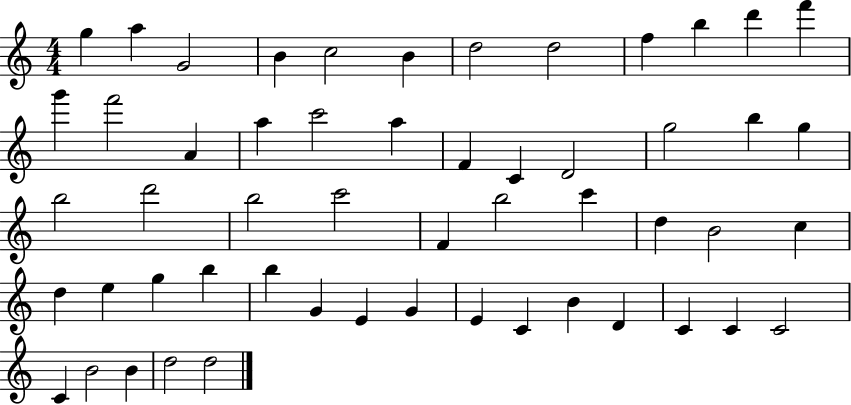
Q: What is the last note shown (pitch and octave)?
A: D5